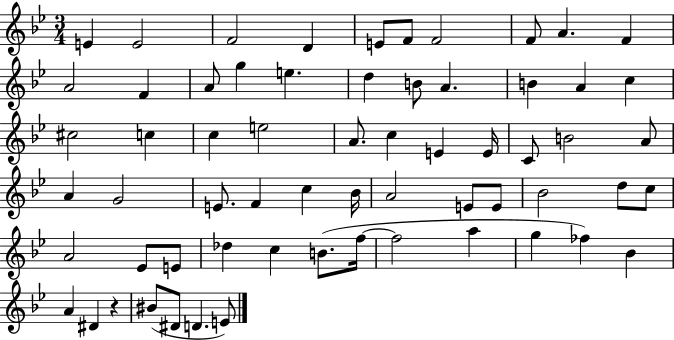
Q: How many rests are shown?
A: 1